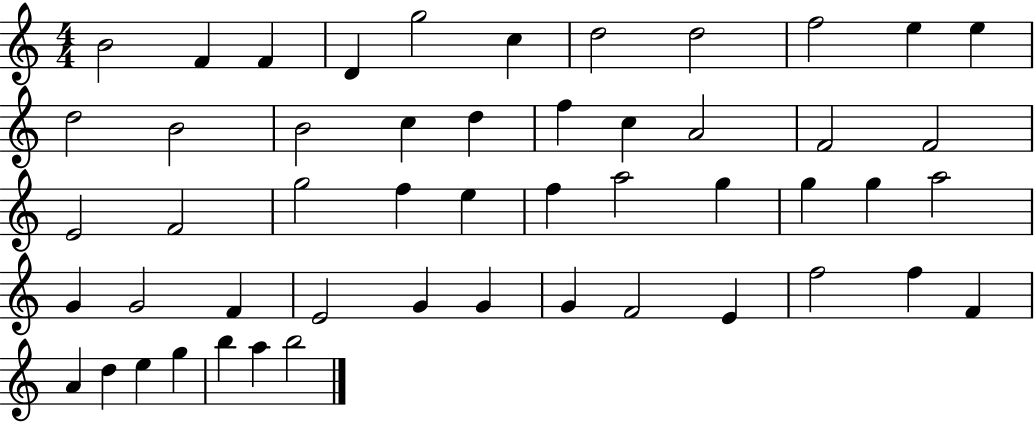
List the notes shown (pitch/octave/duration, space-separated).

B4/h F4/q F4/q D4/q G5/h C5/q D5/h D5/h F5/h E5/q E5/q D5/h B4/h B4/h C5/q D5/q F5/q C5/q A4/h F4/h F4/h E4/h F4/h G5/h F5/q E5/q F5/q A5/h G5/q G5/q G5/q A5/h G4/q G4/h F4/q E4/h G4/q G4/q G4/q F4/h E4/q F5/h F5/q F4/q A4/q D5/q E5/q G5/q B5/q A5/q B5/h